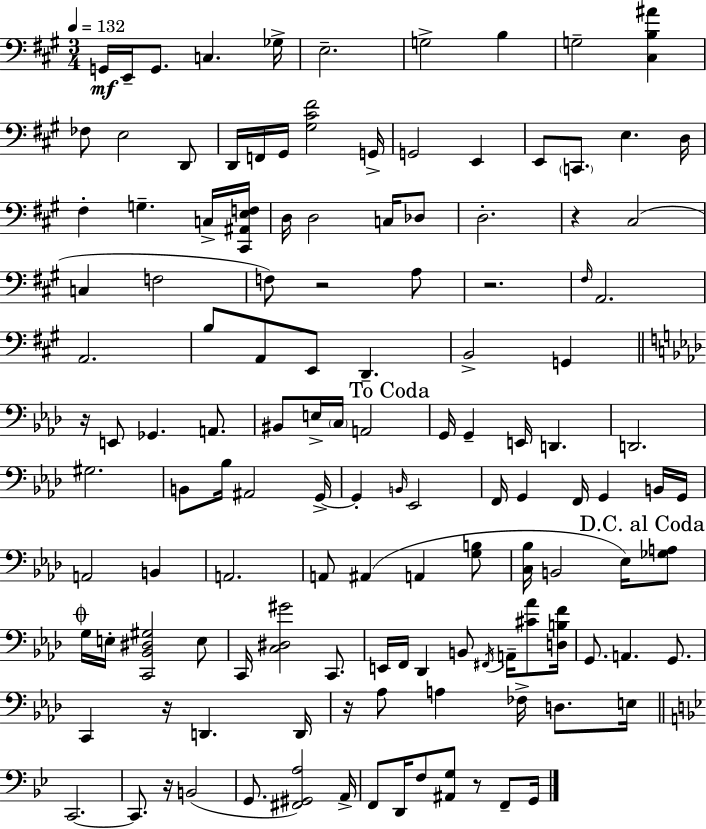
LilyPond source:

{
  \clef bass
  \numericTimeSignature
  \time 3/4
  \key a \major
  \tempo 4 = 132
  g,16\mf e,16-- g,8. c4. ges16-> | e2.-- | g2-> b4 | g2-- <cis b ais'>4 | \break fes8 e2 d,8 | d,16 f,16 gis,16 <gis cis' fis'>2 g,16-> | g,2 e,4 | e,8 \parenthesize c,8. e4. d16 | \break fis4-. g4.-- c16-> <cis, ais, e f>16 | d16 d2 c16 des8 | d2.-. | r4 cis2( | \break c4 f2 | f8) r2 a8 | r2. | \grace { fis16 } a,2. | \break a,2. | b8 a,8 e,8 d,4.-- | b,2-> g,4 | \bar "||" \break \key f \minor r16 e,8 ges,4. a,8. | bis,8 e16-> \parenthesize c16 a,2 | \once \override Score.RehearsalMark.break-visibility = #begin-of-line-invisible \once \override Score.RehearsalMark.self-alignment-X = #RIGHT \mark "To Coda" g,16 g,4-- e,16 d,4. | d,2. | \break gis2. | b,8 bes16 ais,2 g,16->~ | g,4-. \grace { b,16 } ees,2 | f,16 g,4 f,16 g,4 b,16 g,16 | \break a,2 b,4 | a,2. | a,8 ais,4( a,4 <g b>8 | <c bes>16 b,2 ees16) <ges a>8 | \break \once \override Score.RehearsalMark.break-visibility = #begin-of-line-invisible \once \override Score.RehearsalMark.self-alignment-X = #RIGHT \mark "D.C. al Coda" <>^\markup { \musicglyph "scripts.coda" } g16 e16-. <c, bes, dis gis>2 e8 | c,16 <c dis gis'>2 c,8. | e,16 f,16 des,4 b,8 \acciaccatura { fis,16 } a,16-- <cis' aes'>8 <d b f'>16 | g,8. a,4. g,8. | \break c,4 r16 d,4. d,16 | r16 aes8 a4 fes16-> d8. e16 | \bar "||" \break \key g \minor c,2.~ | c,8. r16 b,2( | g,8. <fis, gis, a>2) a,16-> | f,8 d,16 f8 <ais, g>8 r8 f,8-- g,16 | \break \bar "|."
}